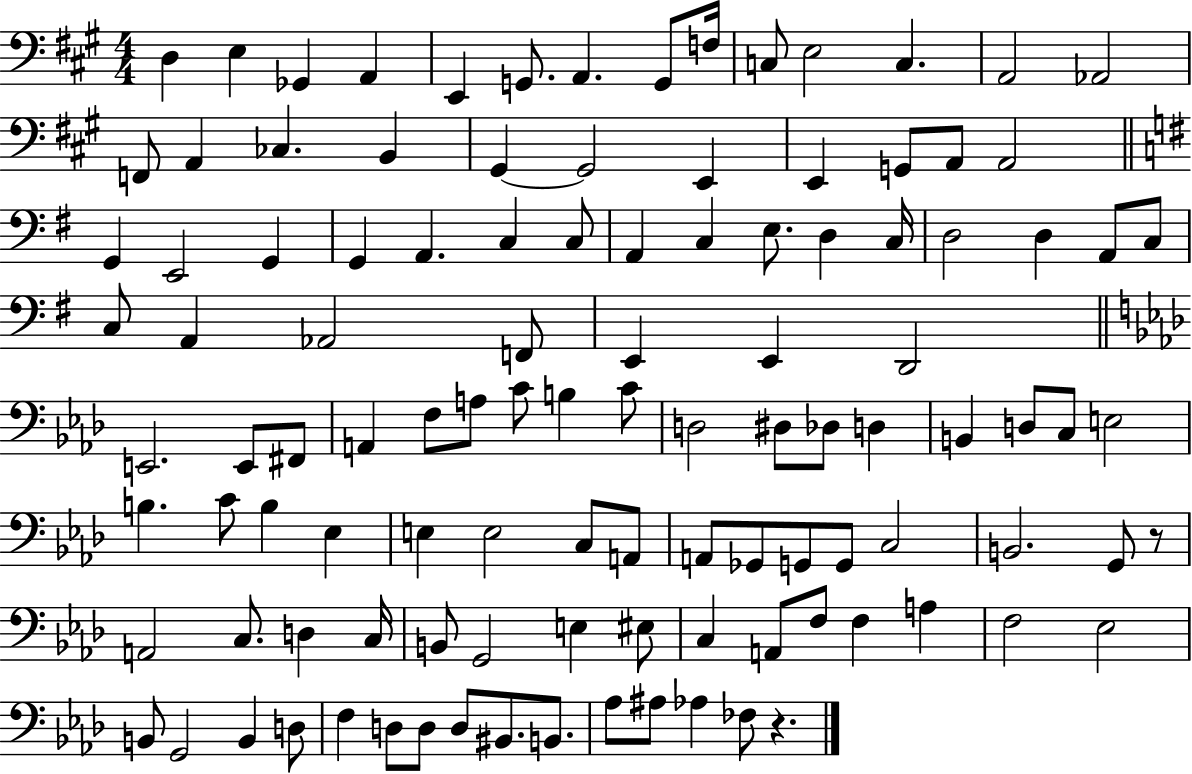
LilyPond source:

{
  \clef bass
  \numericTimeSignature
  \time 4/4
  \key a \major
  d4 e4 ges,4 a,4 | e,4 g,8. a,4. g,8 f16 | c8 e2 c4. | a,2 aes,2 | \break f,8 a,4 ces4. b,4 | gis,4~ gis,2 e,4 | e,4 g,8 a,8 a,2 | \bar "||" \break \key g \major g,4 e,2 g,4 | g,4 a,4. c4 c8 | a,4 c4 e8. d4 c16 | d2 d4 a,8 c8 | \break c8 a,4 aes,2 f,8 | e,4 e,4 d,2 | \bar "||" \break \key aes \major e,2. e,8 fis,8 | a,4 f8 a8 c'8 b4 c'8 | d2 dis8 des8 d4 | b,4 d8 c8 e2 | \break b4. c'8 b4 ees4 | e4 e2 c8 a,8 | a,8 ges,8 g,8 g,8 c2 | b,2. g,8 r8 | \break a,2 c8. d4 c16 | b,8 g,2 e4 eis8 | c4 a,8 f8 f4 a4 | f2 ees2 | \break b,8 g,2 b,4 d8 | f4 d8 d8 d8 bis,8. b,8. | aes8 ais8 aes4 fes8 r4. | \bar "|."
}